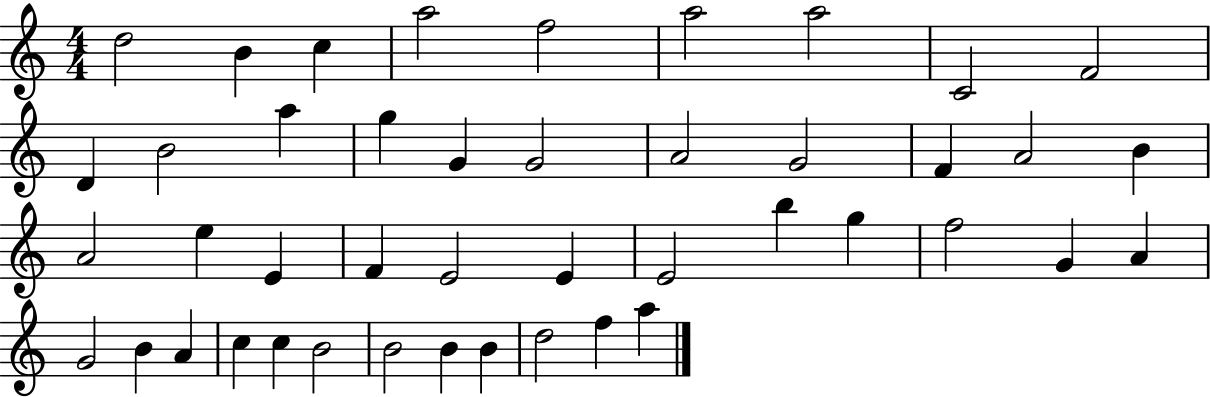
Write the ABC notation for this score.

X:1
T:
M:4/4
L:1/8
K:C
d4 B2 c2 | a4 f4 | a4 a4 | C4 F4 |
D2 B4 a2 | g2 G2 G4 | A4 G4 | F2 A4 B2 |
A4 e2 E2 | F2 E4 E2 | E4 b2 g2 | f4 G2 A2 |
G4 B2 A2 | c2 c2 B4 | B4 B2 B2 | d4 f2 a2 |]